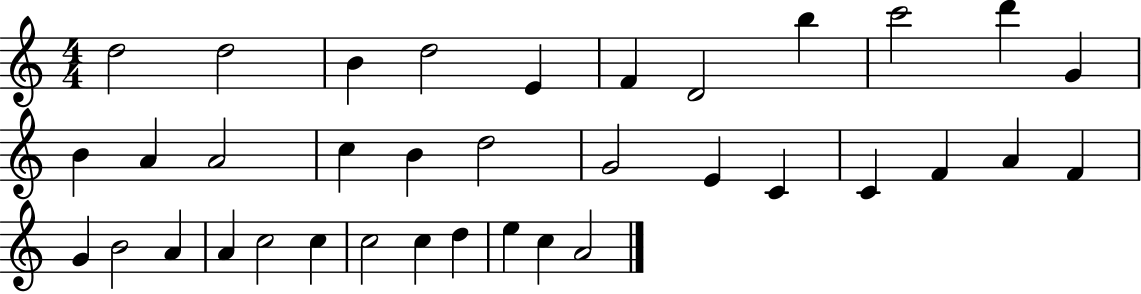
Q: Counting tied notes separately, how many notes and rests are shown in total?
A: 36